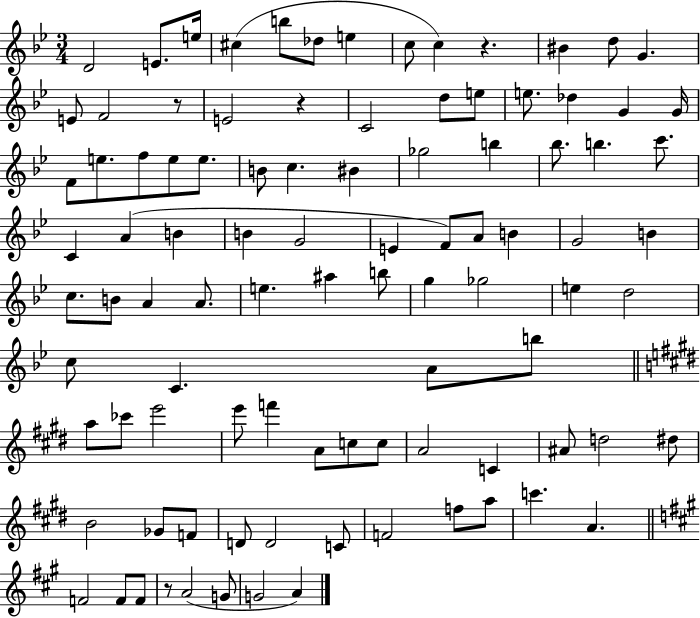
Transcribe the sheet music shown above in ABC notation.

X:1
T:
M:3/4
L:1/8
K:Bb
D4 =E3/2 =e/2 | (^c2 =b _d =e2 | c c2) z3 | ^B2 d G3 |
=E F4 z | =E4 z2 | C4 d =e | =e3/2 _d2 G2 G/2 |
F =e3/2 f =e =e3/2 | =B c3 ^B2 | _g4 =b2 | b3/2 =b3 c'3/2 |
C2 (A2 =B2 | =B2 G4 | =E2 F) A =B2 | G4 =B2 |
c3/2 =B A2 A3/2 | =e3 ^a2 =b | g2 _g4 | =e2 d4 |
c C3 A =b ||
K:E
a _c' e'4 | e' =f'2 A =c =c | A4 =C2 | ^A =d4 ^d |
B4 _G =F | =D =D4 =C | =F4 =f a | =c'3 A3 ||
K:A
=F4 =F =F | z (A4 =G | =G4 A2) |]